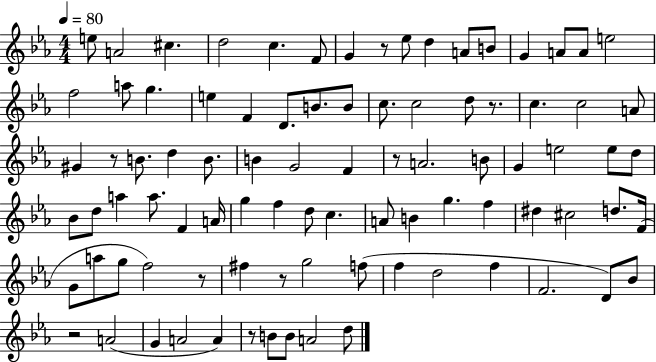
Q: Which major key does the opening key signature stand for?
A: Eb major